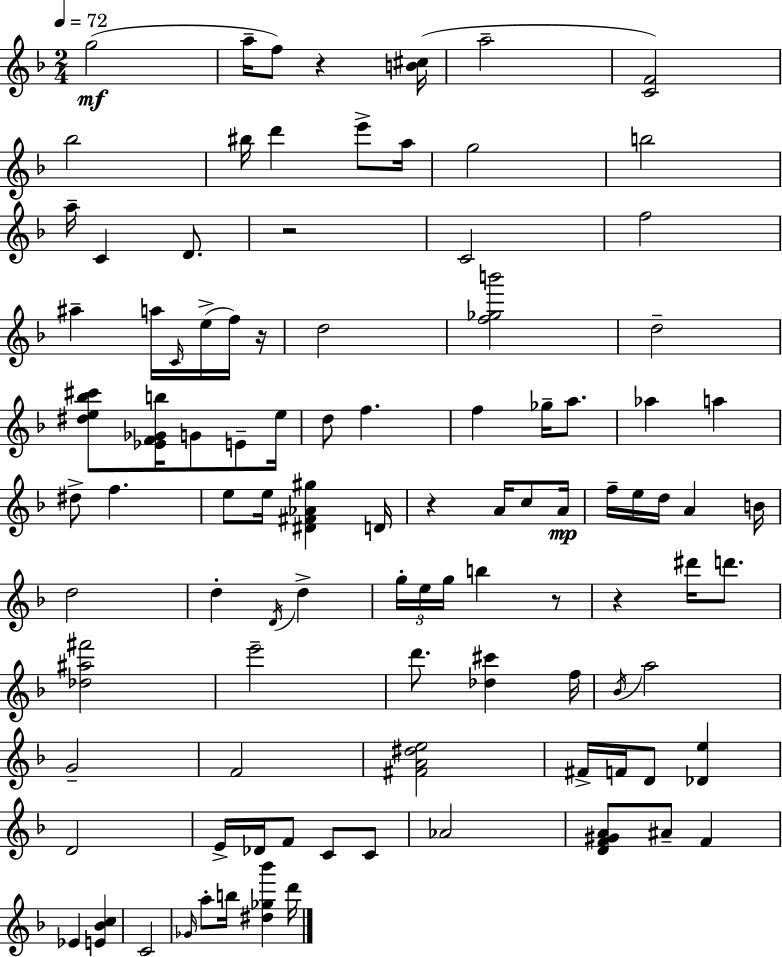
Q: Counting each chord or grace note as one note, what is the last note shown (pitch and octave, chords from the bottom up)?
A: D6